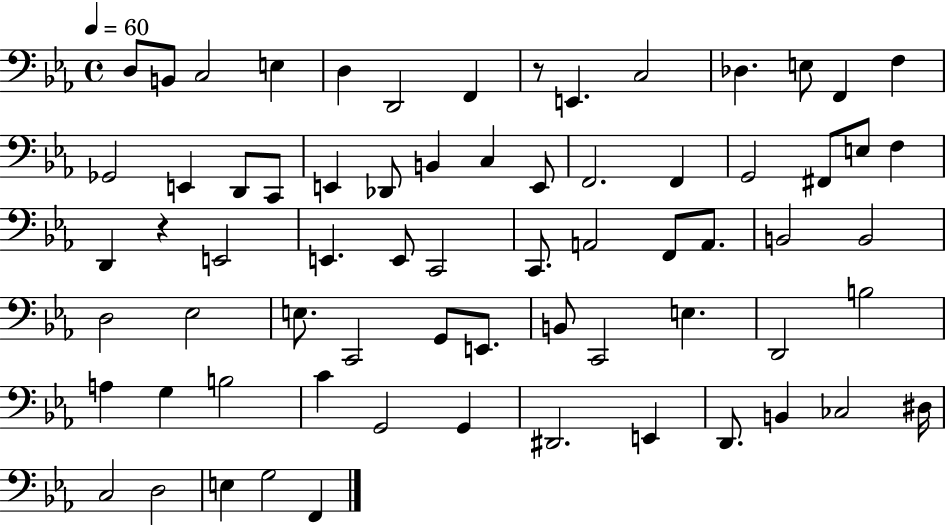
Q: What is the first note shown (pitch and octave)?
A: D3